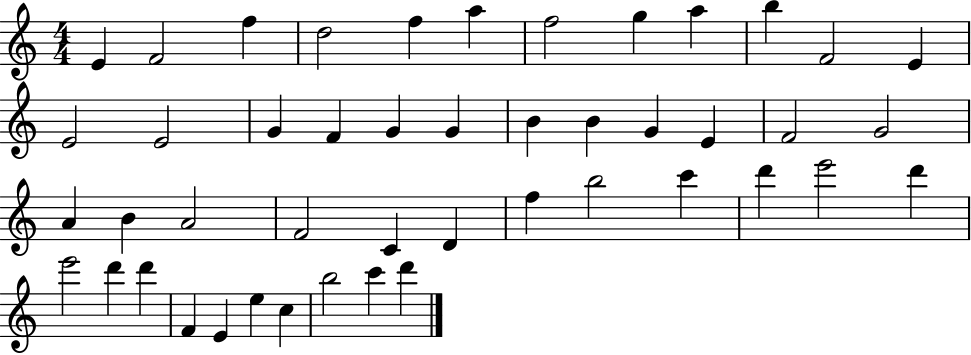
{
  \clef treble
  \numericTimeSignature
  \time 4/4
  \key c \major
  e'4 f'2 f''4 | d''2 f''4 a''4 | f''2 g''4 a''4 | b''4 f'2 e'4 | \break e'2 e'2 | g'4 f'4 g'4 g'4 | b'4 b'4 g'4 e'4 | f'2 g'2 | \break a'4 b'4 a'2 | f'2 c'4 d'4 | f''4 b''2 c'''4 | d'''4 e'''2 d'''4 | \break e'''2 d'''4 d'''4 | f'4 e'4 e''4 c''4 | b''2 c'''4 d'''4 | \bar "|."
}